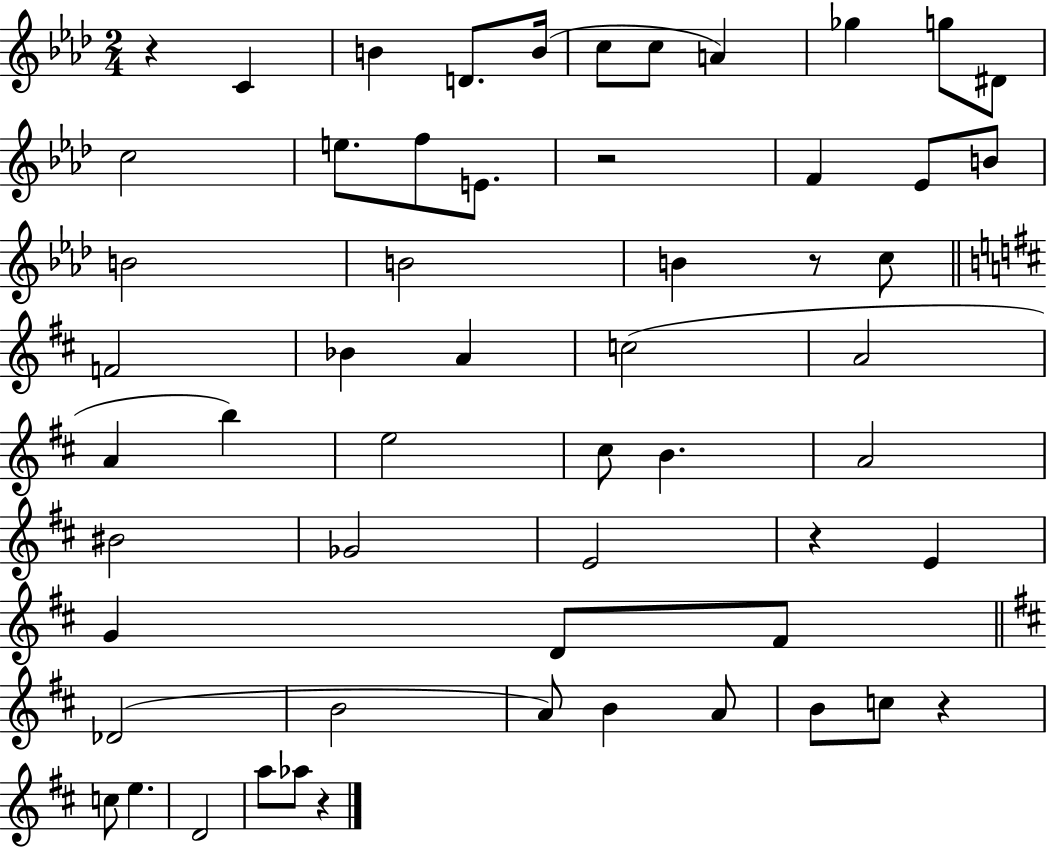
R/q C4/q B4/q D4/e. B4/s C5/e C5/e A4/q Gb5/q G5/e D#4/e C5/h E5/e. F5/e E4/e. R/h F4/q Eb4/e B4/e B4/h B4/h B4/q R/e C5/e F4/h Bb4/q A4/q C5/h A4/h A4/q B5/q E5/h C#5/e B4/q. A4/h B#4/h Gb4/h E4/h R/q E4/q G4/q D4/e F#4/e Db4/h B4/h A4/e B4/q A4/e B4/e C5/e R/q C5/e E5/q. D4/h A5/e Ab5/e R/q